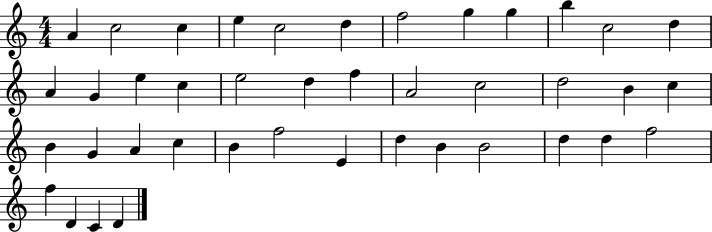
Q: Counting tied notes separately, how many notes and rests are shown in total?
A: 41